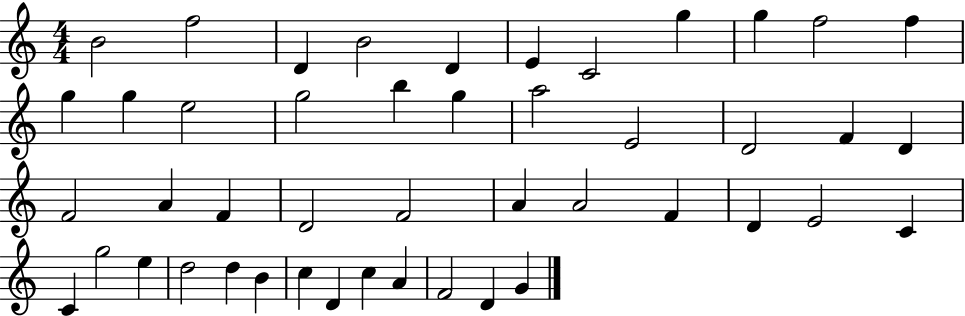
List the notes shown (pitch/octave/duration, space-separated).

B4/h F5/h D4/q B4/h D4/q E4/q C4/h G5/q G5/q F5/h F5/q G5/q G5/q E5/h G5/h B5/q G5/q A5/h E4/h D4/h F4/q D4/q F4/h A4/q F4/q D4/h F4/h A4/q A4/h F4/q D4/q E4/h C4/q C4/q G5/h E5/q D5/h D5/q B4/q C5/q D4/q C5/q A4/q F4/h D4/q G4/q